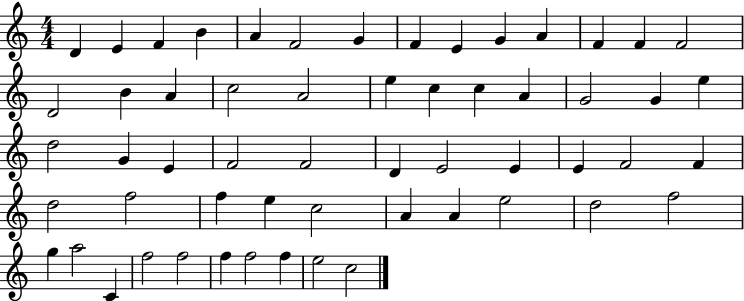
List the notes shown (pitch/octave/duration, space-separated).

D4/q E4/q F4/q B4/q A4/q F4/h G4/q F4/q E4/q G4/q A4/q F4/q F4/q F4/h D4/h B4/q A4/q C5/h A4/h E5/q C5/q C5/q A4/q G4/h G4/q E5/q D5/h G4/q E4/q F4/h F4/h D4/q E4/h E4/q E4/q F4/h F4/q D5/h F5/h F5/q E5/q C5/h A4/q A4/q E5/h D5/h F5/h G5/q A5/h C4/q F5/h F5/h F5/q F5/h F5/q E5/h C5/h